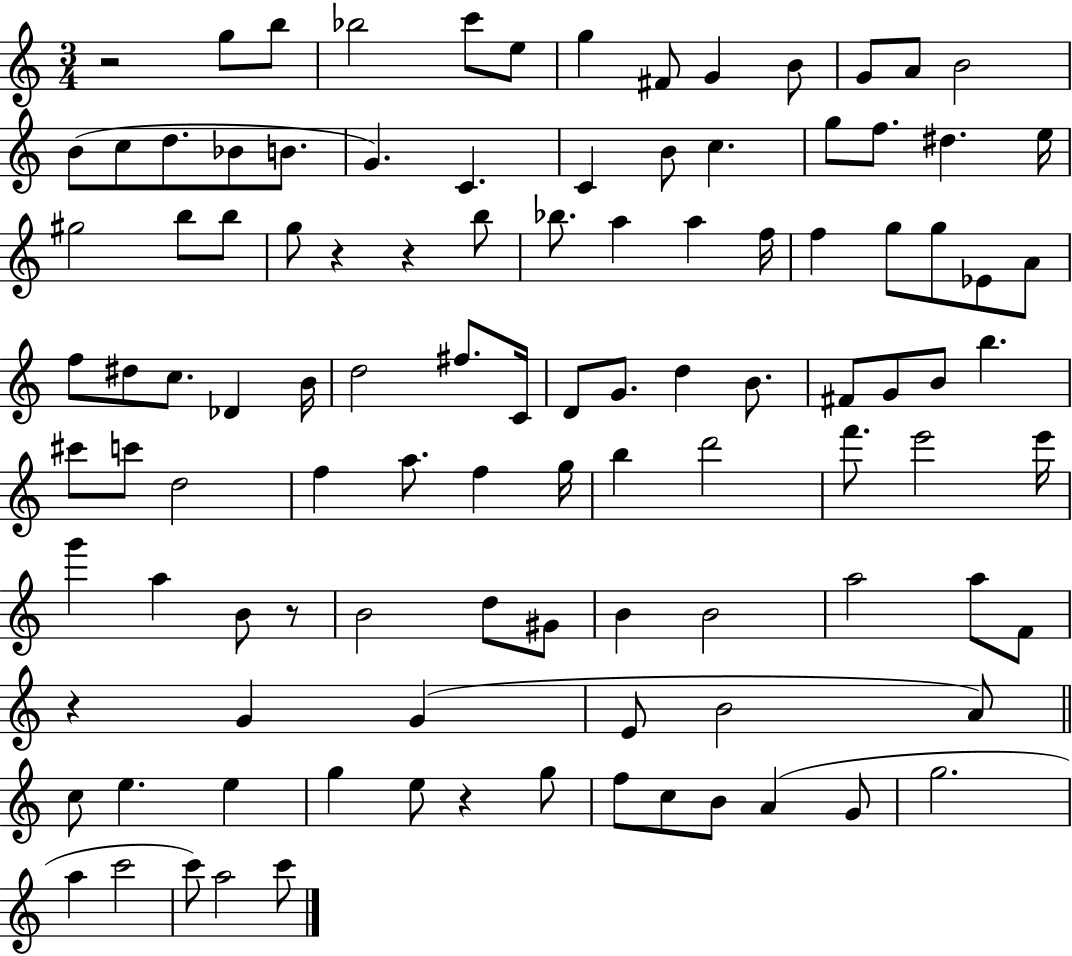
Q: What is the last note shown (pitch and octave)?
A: C6